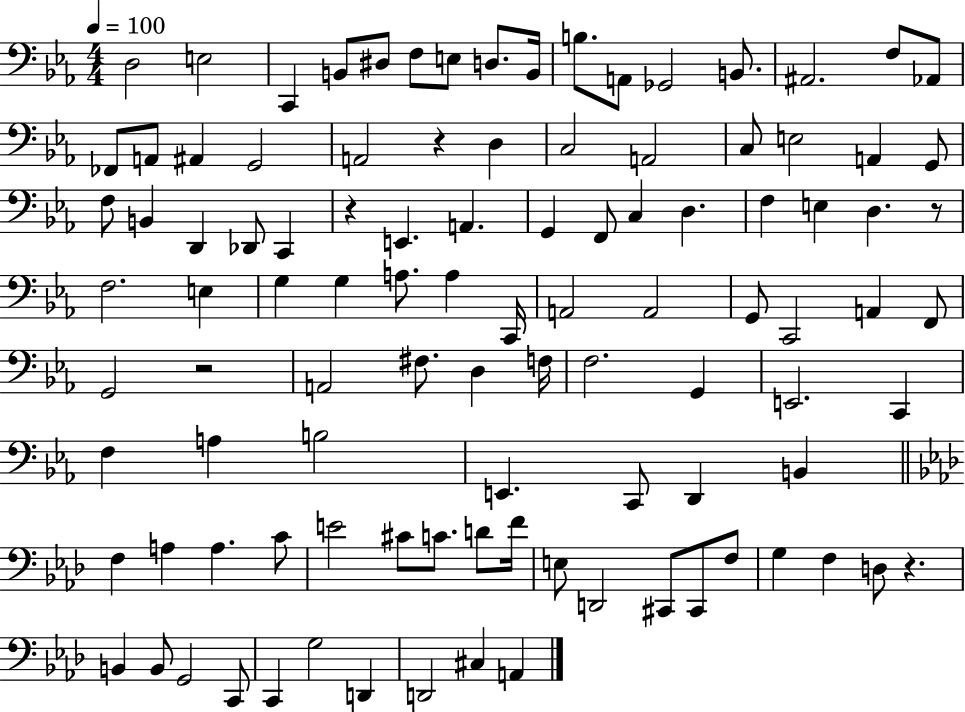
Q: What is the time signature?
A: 4/4